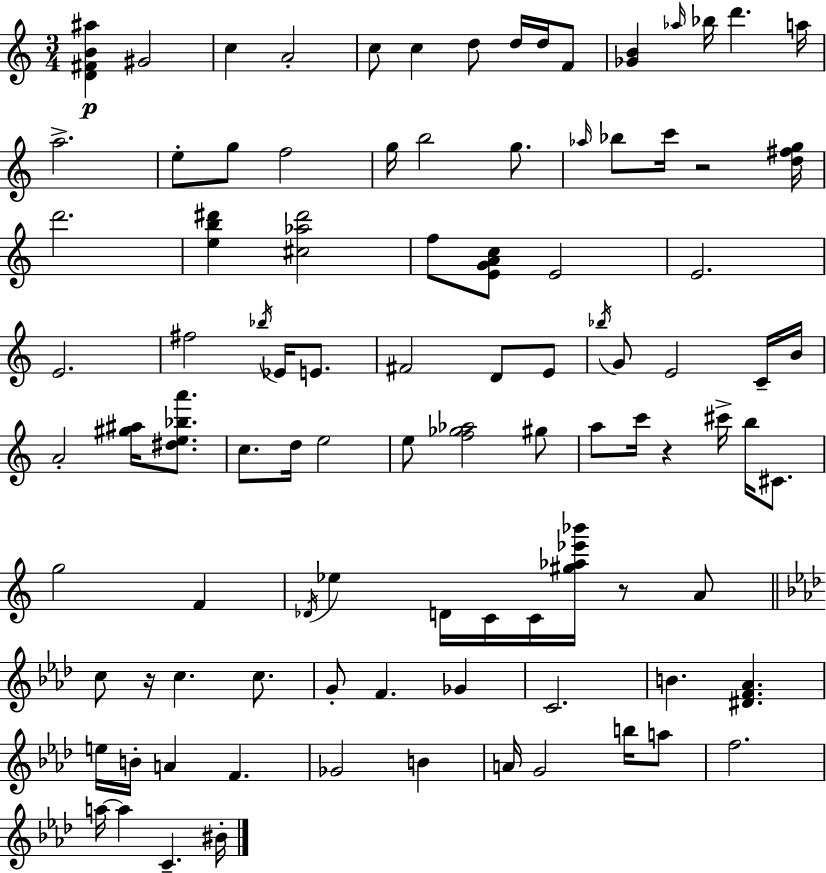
[D4,F#4,B4,A#5]/q G#4/h C5/q A4/h C5/e C5/q D5/e D5/s D5/s F4/e [Gb4,B4]/q {Ab5/s} Bb5/s D6/q. A5/s A5/h. E5/e G5/e F5/h G5/s B5/h G5/e. {Ab5/s} Bb5/e C6/s R/h [D5,F#5,G5]/s D6/h. [E5,B5,D#6]/q [C#5,Ab5,D#6]/h F5/e [E4,G4,A4,C5]/e E4/h E4/h. E4/h. F#5/h {Bb5/s} Eb4/s E4/e. F#4/h D4/e E4/e {Bb5/s} G4/e E4/h C4/s B4/s A4/h [G#5,A#5]/s [D#5,E5,Bb5,A6]/e. C5/e. D5/s E5/h E5/e [F5,Gb5,Ab5]/h G#5/e A5/e C6/s R/q C#6/s B5/s C#4/e. G5/h F4/q {Db4/s} Eb5/q D4/s C4/s C4/s [G#5,Ab5,Eb6,Bb6]/s R/e A4/e C5/e R/s C5/q. C5/e. G4/e F4/q. Gb4/q C4/h. B4/q. [D#4,F4,Ab4]/q. E5/s B4/s A4/q F4/q. Gb4/h B4/q A4/s G4/h B5/s A5/e F5/h. A5/s A5/q C4/q. B#4/s